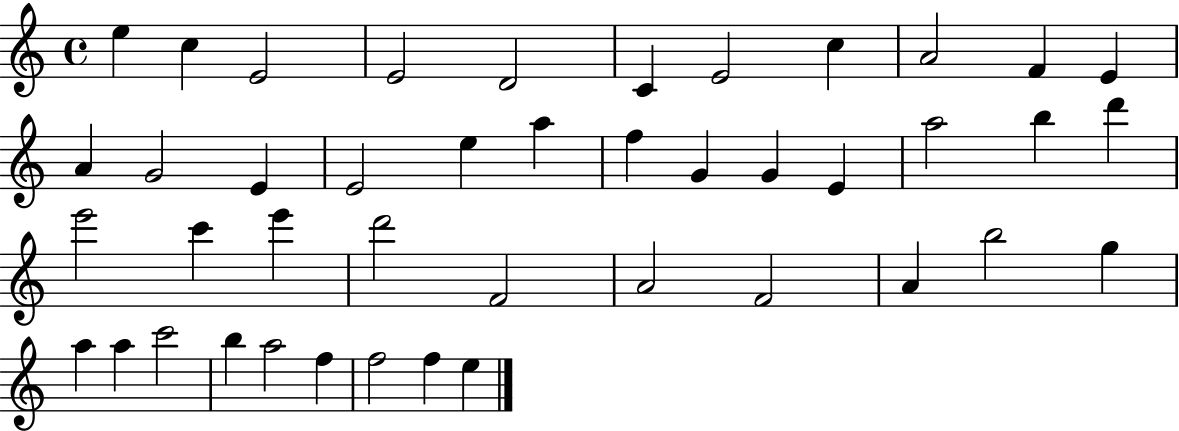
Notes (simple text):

E5/q C5/q E4/h E4/h D4/h C4/q E4/h C5/q A4/h F4/q E4/q A4/q G4/h E4/q E4/h E5/q A5/q F5/q G4/q G4/q E4/q A5/h B5/q D6/q E6/h C6/q E6/q D6/h F4/h A4/h F4/h A4/q B5/h G5/q A5/q A5/q C6/h B5/q A5/h F5/q F5/h F5/q E5/q